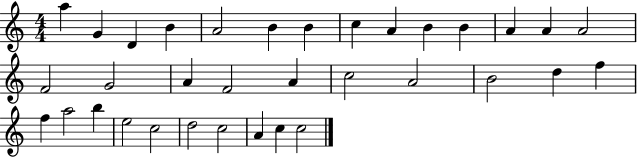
X:1
T:
M:4/4
L:1/8
K:C
a2 G2 D2 B2 | A4 B2 B2 | c2 A2 B2 B2 | A2 A2 A4 |
F4 G4 | A2 F4 A2 | c4 A4 | B4 d2 f2 |
f2 a4 b2 | e4 c4 | d4 c4 | A2 c2 c4 |]